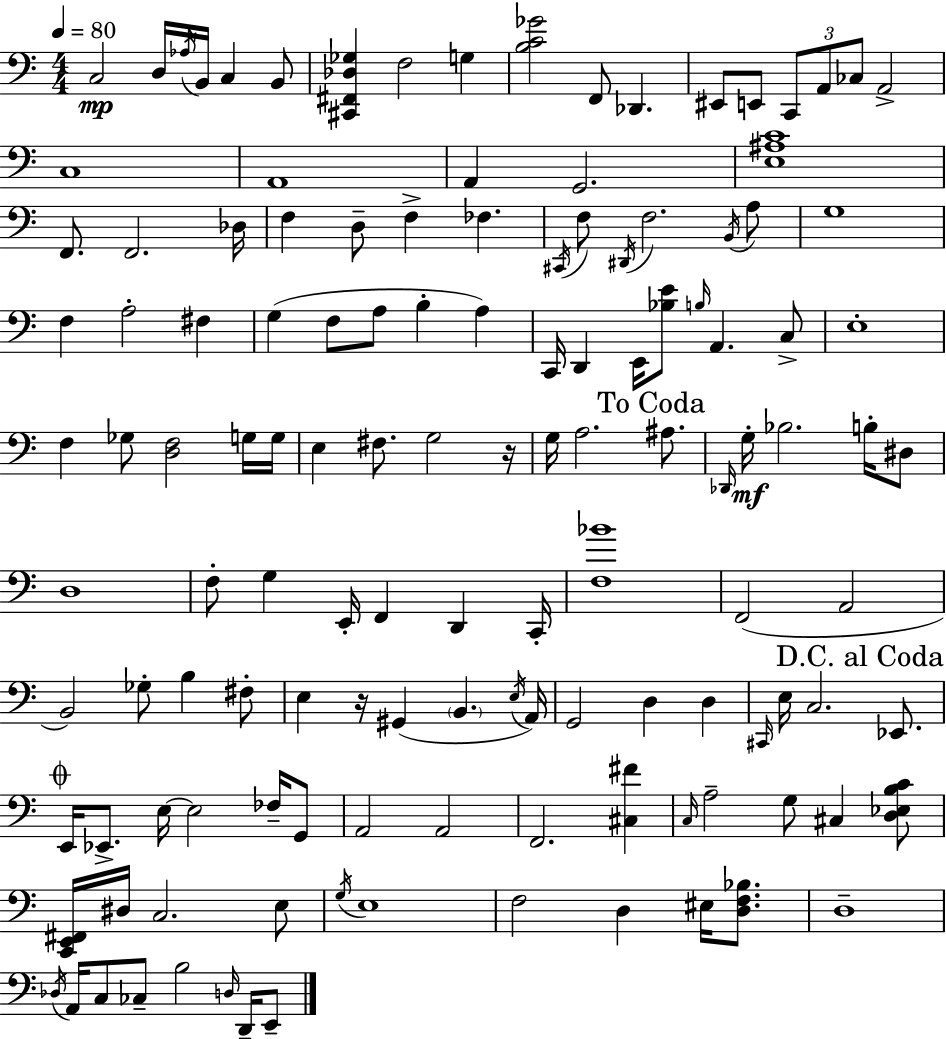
C3/h D3/s {Ab3/s} B2/s C3/q B2/e [C#2,F#2,Db3,Gb3]/q F3/h G3/q [B3,C4,Gb4]/h F2/e Db2/q. E#2/e E2/e 3(C2/e A2/e Cb3/e) A2/h C3/w A2/w A2/q G2/h. [E3,A#3,C4]/w F2/e. F2/h. Db3/s F3/q D3/e F3/q Fb3/q. {C#2/s} F3/e {D#2/s} F3/h. {B2/s} A3/e G3/w F3/q A3/h F#3/q G3/q F3/e A3/e B3/q A3/q C2/s D2/q E2/s [Bb3,E4]/e {B3/s} A2/q. C3/e E3/w F3/q Gb3/e [D3,F3]/h G3/s G3/s E3/q F#3/e. G3/h R/s G3/s A3/h. A#3/e. {Db2/s} G3/s Bb3/h. B3/s D#3/e D3/w F3/e G3/q E2/s F2/q D2/q C2/s [F3,Bb4]/w F2/h A2/h B2/h Gb3/e B3/q F#3/e E3/q R/s G#2/q B2/q. {E3/s} A2/s G2/h D3/q D3/q {C#2/s} E3/s C3/h. Eb2/e. E2/s Eb2/e. E3/s E3/h Fb3/s G2/e A2/h A2/h F2/h. [C#3,F#4]/q {C3/s} A3/h G3/e C#3/q [D3,Eb3,B3,C4]/e [C2,E2,F#2]/s D#3/s C3/h. E3/e {G3/s} E3/w F3/h D3/q E#3/s [D3,F3,Bb3]/e. D3/w {Db3/s} A2/s C3/e Cb3/e B3/h {D3/s} D2/s E2/e